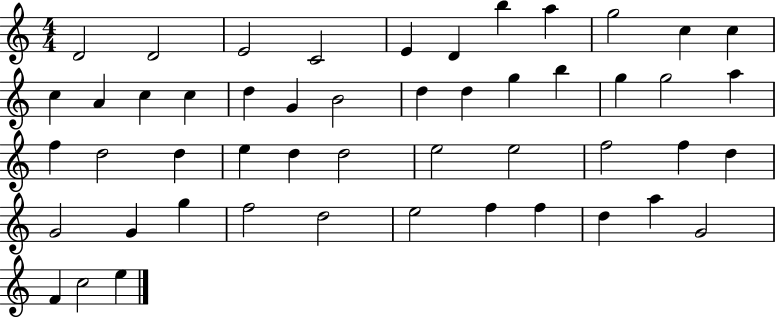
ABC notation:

X:1
T:
M:4/4
L:1/8
K:C
D4 D4 | E4 C4 | E2 D2 b2 a2 | g4 c2 c2 |
c2 A2 c2 c2 | d2 G2 B4 | d2 d2 g2 b2 | g2 g4 a2 |
f2 d4 d2 | e2 d2 d4 | e4 e4 | f4 f2 d2 |
G4 G2 g2 | f4 d4 | e4 f2 f2 | d2 a2 G4 |
F2 c4 e2 |]